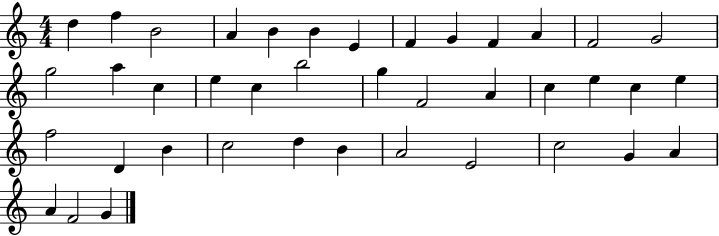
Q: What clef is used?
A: treble